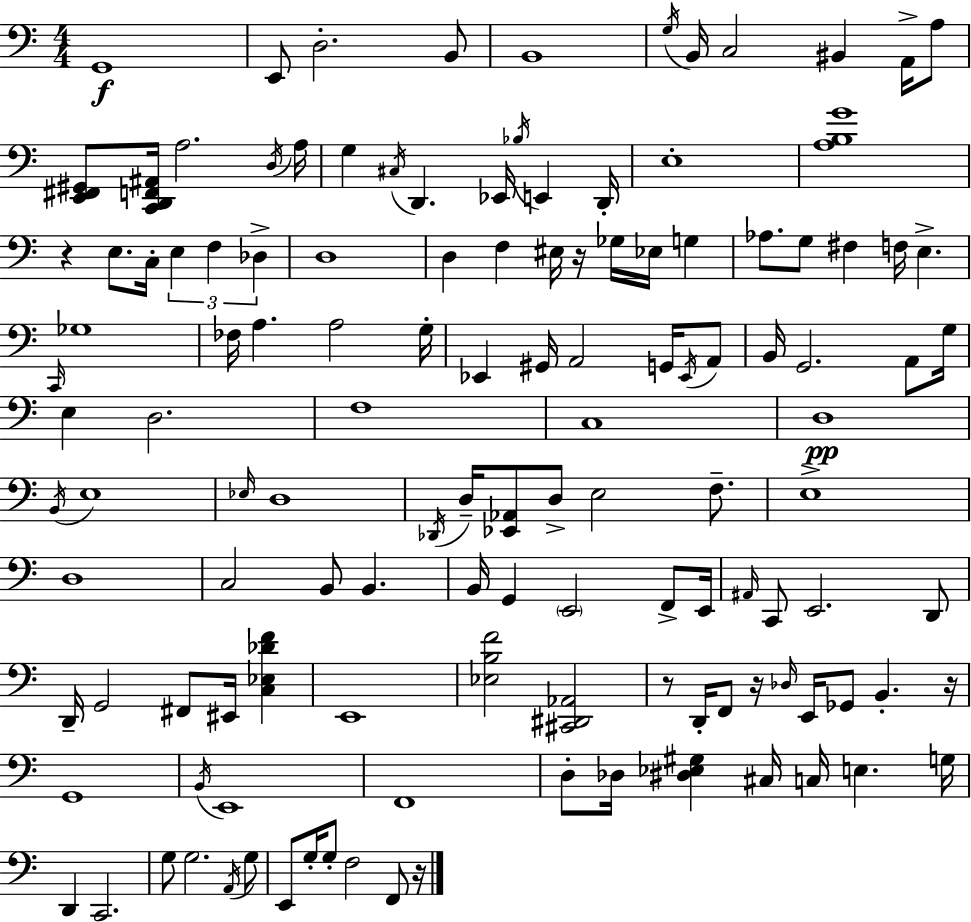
G2/w E2/e D3/h. B2/e B2/w {G3/s} B2/s C3/h B#2/q A2/s A3/e [E2,F#2,G#2]/e [C2,D2,F2,A#2]/s A3/h. {D3/s} A3/s G3/q {C#3/s} D2/q. Eb2/s {Bb3/s} E2/q D2/s E3/w [A3,B3,G4]/w R/q E3/e. C3/s 3(E3/q F3/q Db3/q) D3/w D3/q F3/q E#3/s R/s Gb3/s Eb3/s G3/q Ab3/e. G3/e F#3/q F3/s E3/q. {C2/s} Gb3/w Fb3/s A3/q. A3/h G3/s Eb2/q G#2/s A2/h G2/s {Eb2/s} A2/e B2/s G2/h. A2/e G3/s E3/q D3/h. F3/w C3/w D3/w {B2/s} E3/w {Eb3/s} D3/w {Db2/s} D3/s [Eb2,Ab2]/e D3/e E3/h F3/e. E3/w D3/w C3/h B2/e B2/q. B2/s G2/q E2/h F2/e E2/s {A#2/s} C2/e E2/h. D2/e D2/s G2/h F#2/e E#2/s [C3,Eb3,Db4,F4]/q E2/w [Eb3,B3,F4]/h [C#2,D#2,Ab2]/h R/e D2/s F2/e R/s {Db3/s} E2/s Gb2/e B2/q. R/s G2/w {B2/s} E2/w F2/w D3/e Db3/s [D#3,Eb3,G#3]/q C#3/s C3/s E3/q. G3/s D2/q C2/h. G3/e G3/h. {A2/s} G3/e E2/e G3/s G3/e F3/h F2/e R/s